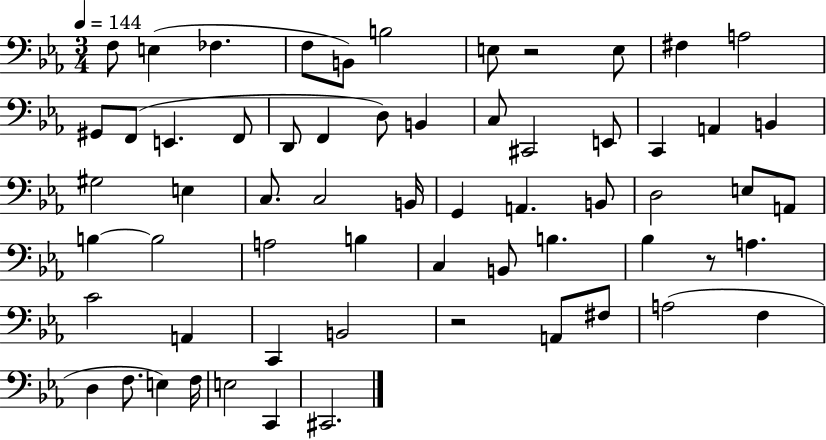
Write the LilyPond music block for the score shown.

{
  \clef bass
  \numericTimeSignature
  \time 3/4
  \key ees \major
  \tempo 4 = 144
  f8 e4( fes4. | f8 b,8) b2 | e8 r2 e8 | fis4 a2 | \break gis,8 f,8( e,4. f,8 | d,8 f,4 d8) b,4 | c8 cis,2 e,8 | c,4 a,4 b,4 | \break gis2 e4 | c8. c2 b,16 | g,4 a,4. b,8 | d2 e8 a,8 | \break b4~ b2 | a2 b4 | c4 b,8 b4. | bes4 r8 a4. | \break c'2 a,4 | c,4 b,2 | r2 a,8 fis8 | a2( f4 | \break d4 f8. e4) f16 | e2 c,4 | cis,2. | \bar "|."
}